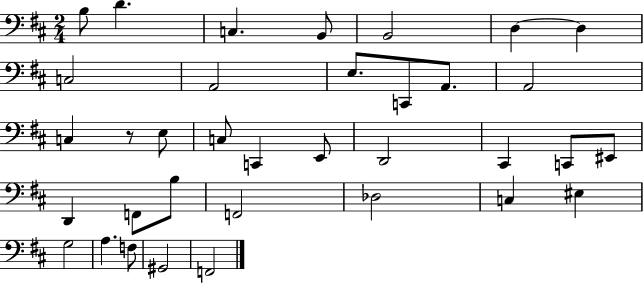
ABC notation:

X:1
T:
M:2/4
L:1/8
K:D clef=bass
B, D3 | =C,3 B,, | B,,4 | D,2- D,2 |
=C,4 | A,,4 | E,3/2 =C,, A,,3/2 | A,,4 |
=C,2 z E, | =C, =C,,2 E,, | D,,4 | C,,2 =C,, ^E,, |
D,,2 =F,, B, | =F,,4 | _D,4 | =C,2 ^E,2 |
G,4 | A,3 =F, | ^G,,4 | =F,,4 |]